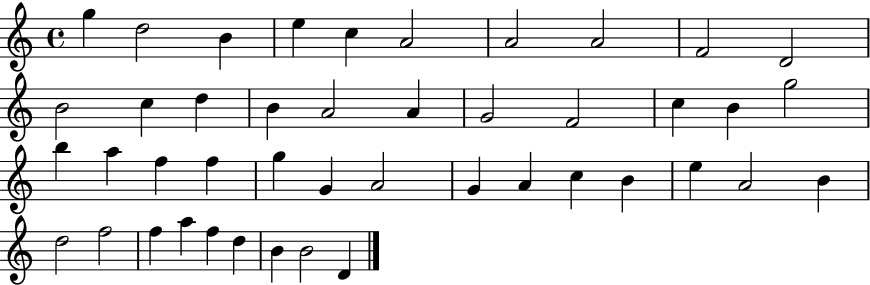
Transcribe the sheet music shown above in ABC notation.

X:1
T:
M:C
L:1/8
K:C
g2 d4 B2 | e2 c2 A4 | A4 A4 | F4 D4 |
B4 c2 d2 | B2 A4 A2 | G4 F4 | c2 B2 g4 |
b2 a2 f2 f2 | g2 G2 A4 | G2 A2 c2 B2 | e2 A4 B2 |
d4 f4 | f2 a2 f2 d2 | B2 B4 D2 |]